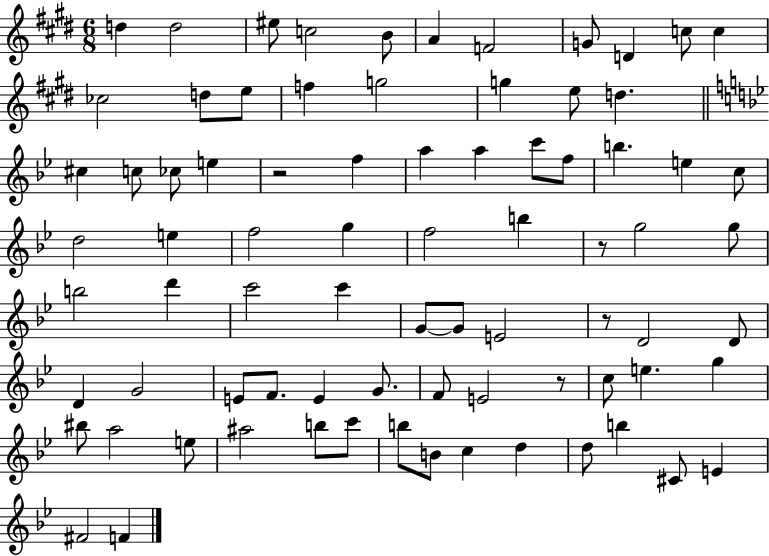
X:1
T:
M:6/8
L:1/8
K:E
=d2 =d4 | ^e =c4 B | A2 =F4 | =G =D2 =c =c2 |
_c4 =d e | =f2 =g4 | =g2 e =d3 ||
K:Bb
^c2 =c _c =e2 | z4 f2 | a2 a2 c' f | =b3 =e2 c |
d4 =e2 | f4 g2 | f4 =b2 | z g4 g |
=b4 d'2 | c'4 c'2 | G- G =E4 | z D4 D |
D2 G4 | =E F3/2 =E2 G3/2 | F =E4 z | c =e3 g2 |
^b a4 =e | ^a4 =b c' | =b =B c2 d2 | d =b2 ^C =E2 |
^F4 =F2 |]